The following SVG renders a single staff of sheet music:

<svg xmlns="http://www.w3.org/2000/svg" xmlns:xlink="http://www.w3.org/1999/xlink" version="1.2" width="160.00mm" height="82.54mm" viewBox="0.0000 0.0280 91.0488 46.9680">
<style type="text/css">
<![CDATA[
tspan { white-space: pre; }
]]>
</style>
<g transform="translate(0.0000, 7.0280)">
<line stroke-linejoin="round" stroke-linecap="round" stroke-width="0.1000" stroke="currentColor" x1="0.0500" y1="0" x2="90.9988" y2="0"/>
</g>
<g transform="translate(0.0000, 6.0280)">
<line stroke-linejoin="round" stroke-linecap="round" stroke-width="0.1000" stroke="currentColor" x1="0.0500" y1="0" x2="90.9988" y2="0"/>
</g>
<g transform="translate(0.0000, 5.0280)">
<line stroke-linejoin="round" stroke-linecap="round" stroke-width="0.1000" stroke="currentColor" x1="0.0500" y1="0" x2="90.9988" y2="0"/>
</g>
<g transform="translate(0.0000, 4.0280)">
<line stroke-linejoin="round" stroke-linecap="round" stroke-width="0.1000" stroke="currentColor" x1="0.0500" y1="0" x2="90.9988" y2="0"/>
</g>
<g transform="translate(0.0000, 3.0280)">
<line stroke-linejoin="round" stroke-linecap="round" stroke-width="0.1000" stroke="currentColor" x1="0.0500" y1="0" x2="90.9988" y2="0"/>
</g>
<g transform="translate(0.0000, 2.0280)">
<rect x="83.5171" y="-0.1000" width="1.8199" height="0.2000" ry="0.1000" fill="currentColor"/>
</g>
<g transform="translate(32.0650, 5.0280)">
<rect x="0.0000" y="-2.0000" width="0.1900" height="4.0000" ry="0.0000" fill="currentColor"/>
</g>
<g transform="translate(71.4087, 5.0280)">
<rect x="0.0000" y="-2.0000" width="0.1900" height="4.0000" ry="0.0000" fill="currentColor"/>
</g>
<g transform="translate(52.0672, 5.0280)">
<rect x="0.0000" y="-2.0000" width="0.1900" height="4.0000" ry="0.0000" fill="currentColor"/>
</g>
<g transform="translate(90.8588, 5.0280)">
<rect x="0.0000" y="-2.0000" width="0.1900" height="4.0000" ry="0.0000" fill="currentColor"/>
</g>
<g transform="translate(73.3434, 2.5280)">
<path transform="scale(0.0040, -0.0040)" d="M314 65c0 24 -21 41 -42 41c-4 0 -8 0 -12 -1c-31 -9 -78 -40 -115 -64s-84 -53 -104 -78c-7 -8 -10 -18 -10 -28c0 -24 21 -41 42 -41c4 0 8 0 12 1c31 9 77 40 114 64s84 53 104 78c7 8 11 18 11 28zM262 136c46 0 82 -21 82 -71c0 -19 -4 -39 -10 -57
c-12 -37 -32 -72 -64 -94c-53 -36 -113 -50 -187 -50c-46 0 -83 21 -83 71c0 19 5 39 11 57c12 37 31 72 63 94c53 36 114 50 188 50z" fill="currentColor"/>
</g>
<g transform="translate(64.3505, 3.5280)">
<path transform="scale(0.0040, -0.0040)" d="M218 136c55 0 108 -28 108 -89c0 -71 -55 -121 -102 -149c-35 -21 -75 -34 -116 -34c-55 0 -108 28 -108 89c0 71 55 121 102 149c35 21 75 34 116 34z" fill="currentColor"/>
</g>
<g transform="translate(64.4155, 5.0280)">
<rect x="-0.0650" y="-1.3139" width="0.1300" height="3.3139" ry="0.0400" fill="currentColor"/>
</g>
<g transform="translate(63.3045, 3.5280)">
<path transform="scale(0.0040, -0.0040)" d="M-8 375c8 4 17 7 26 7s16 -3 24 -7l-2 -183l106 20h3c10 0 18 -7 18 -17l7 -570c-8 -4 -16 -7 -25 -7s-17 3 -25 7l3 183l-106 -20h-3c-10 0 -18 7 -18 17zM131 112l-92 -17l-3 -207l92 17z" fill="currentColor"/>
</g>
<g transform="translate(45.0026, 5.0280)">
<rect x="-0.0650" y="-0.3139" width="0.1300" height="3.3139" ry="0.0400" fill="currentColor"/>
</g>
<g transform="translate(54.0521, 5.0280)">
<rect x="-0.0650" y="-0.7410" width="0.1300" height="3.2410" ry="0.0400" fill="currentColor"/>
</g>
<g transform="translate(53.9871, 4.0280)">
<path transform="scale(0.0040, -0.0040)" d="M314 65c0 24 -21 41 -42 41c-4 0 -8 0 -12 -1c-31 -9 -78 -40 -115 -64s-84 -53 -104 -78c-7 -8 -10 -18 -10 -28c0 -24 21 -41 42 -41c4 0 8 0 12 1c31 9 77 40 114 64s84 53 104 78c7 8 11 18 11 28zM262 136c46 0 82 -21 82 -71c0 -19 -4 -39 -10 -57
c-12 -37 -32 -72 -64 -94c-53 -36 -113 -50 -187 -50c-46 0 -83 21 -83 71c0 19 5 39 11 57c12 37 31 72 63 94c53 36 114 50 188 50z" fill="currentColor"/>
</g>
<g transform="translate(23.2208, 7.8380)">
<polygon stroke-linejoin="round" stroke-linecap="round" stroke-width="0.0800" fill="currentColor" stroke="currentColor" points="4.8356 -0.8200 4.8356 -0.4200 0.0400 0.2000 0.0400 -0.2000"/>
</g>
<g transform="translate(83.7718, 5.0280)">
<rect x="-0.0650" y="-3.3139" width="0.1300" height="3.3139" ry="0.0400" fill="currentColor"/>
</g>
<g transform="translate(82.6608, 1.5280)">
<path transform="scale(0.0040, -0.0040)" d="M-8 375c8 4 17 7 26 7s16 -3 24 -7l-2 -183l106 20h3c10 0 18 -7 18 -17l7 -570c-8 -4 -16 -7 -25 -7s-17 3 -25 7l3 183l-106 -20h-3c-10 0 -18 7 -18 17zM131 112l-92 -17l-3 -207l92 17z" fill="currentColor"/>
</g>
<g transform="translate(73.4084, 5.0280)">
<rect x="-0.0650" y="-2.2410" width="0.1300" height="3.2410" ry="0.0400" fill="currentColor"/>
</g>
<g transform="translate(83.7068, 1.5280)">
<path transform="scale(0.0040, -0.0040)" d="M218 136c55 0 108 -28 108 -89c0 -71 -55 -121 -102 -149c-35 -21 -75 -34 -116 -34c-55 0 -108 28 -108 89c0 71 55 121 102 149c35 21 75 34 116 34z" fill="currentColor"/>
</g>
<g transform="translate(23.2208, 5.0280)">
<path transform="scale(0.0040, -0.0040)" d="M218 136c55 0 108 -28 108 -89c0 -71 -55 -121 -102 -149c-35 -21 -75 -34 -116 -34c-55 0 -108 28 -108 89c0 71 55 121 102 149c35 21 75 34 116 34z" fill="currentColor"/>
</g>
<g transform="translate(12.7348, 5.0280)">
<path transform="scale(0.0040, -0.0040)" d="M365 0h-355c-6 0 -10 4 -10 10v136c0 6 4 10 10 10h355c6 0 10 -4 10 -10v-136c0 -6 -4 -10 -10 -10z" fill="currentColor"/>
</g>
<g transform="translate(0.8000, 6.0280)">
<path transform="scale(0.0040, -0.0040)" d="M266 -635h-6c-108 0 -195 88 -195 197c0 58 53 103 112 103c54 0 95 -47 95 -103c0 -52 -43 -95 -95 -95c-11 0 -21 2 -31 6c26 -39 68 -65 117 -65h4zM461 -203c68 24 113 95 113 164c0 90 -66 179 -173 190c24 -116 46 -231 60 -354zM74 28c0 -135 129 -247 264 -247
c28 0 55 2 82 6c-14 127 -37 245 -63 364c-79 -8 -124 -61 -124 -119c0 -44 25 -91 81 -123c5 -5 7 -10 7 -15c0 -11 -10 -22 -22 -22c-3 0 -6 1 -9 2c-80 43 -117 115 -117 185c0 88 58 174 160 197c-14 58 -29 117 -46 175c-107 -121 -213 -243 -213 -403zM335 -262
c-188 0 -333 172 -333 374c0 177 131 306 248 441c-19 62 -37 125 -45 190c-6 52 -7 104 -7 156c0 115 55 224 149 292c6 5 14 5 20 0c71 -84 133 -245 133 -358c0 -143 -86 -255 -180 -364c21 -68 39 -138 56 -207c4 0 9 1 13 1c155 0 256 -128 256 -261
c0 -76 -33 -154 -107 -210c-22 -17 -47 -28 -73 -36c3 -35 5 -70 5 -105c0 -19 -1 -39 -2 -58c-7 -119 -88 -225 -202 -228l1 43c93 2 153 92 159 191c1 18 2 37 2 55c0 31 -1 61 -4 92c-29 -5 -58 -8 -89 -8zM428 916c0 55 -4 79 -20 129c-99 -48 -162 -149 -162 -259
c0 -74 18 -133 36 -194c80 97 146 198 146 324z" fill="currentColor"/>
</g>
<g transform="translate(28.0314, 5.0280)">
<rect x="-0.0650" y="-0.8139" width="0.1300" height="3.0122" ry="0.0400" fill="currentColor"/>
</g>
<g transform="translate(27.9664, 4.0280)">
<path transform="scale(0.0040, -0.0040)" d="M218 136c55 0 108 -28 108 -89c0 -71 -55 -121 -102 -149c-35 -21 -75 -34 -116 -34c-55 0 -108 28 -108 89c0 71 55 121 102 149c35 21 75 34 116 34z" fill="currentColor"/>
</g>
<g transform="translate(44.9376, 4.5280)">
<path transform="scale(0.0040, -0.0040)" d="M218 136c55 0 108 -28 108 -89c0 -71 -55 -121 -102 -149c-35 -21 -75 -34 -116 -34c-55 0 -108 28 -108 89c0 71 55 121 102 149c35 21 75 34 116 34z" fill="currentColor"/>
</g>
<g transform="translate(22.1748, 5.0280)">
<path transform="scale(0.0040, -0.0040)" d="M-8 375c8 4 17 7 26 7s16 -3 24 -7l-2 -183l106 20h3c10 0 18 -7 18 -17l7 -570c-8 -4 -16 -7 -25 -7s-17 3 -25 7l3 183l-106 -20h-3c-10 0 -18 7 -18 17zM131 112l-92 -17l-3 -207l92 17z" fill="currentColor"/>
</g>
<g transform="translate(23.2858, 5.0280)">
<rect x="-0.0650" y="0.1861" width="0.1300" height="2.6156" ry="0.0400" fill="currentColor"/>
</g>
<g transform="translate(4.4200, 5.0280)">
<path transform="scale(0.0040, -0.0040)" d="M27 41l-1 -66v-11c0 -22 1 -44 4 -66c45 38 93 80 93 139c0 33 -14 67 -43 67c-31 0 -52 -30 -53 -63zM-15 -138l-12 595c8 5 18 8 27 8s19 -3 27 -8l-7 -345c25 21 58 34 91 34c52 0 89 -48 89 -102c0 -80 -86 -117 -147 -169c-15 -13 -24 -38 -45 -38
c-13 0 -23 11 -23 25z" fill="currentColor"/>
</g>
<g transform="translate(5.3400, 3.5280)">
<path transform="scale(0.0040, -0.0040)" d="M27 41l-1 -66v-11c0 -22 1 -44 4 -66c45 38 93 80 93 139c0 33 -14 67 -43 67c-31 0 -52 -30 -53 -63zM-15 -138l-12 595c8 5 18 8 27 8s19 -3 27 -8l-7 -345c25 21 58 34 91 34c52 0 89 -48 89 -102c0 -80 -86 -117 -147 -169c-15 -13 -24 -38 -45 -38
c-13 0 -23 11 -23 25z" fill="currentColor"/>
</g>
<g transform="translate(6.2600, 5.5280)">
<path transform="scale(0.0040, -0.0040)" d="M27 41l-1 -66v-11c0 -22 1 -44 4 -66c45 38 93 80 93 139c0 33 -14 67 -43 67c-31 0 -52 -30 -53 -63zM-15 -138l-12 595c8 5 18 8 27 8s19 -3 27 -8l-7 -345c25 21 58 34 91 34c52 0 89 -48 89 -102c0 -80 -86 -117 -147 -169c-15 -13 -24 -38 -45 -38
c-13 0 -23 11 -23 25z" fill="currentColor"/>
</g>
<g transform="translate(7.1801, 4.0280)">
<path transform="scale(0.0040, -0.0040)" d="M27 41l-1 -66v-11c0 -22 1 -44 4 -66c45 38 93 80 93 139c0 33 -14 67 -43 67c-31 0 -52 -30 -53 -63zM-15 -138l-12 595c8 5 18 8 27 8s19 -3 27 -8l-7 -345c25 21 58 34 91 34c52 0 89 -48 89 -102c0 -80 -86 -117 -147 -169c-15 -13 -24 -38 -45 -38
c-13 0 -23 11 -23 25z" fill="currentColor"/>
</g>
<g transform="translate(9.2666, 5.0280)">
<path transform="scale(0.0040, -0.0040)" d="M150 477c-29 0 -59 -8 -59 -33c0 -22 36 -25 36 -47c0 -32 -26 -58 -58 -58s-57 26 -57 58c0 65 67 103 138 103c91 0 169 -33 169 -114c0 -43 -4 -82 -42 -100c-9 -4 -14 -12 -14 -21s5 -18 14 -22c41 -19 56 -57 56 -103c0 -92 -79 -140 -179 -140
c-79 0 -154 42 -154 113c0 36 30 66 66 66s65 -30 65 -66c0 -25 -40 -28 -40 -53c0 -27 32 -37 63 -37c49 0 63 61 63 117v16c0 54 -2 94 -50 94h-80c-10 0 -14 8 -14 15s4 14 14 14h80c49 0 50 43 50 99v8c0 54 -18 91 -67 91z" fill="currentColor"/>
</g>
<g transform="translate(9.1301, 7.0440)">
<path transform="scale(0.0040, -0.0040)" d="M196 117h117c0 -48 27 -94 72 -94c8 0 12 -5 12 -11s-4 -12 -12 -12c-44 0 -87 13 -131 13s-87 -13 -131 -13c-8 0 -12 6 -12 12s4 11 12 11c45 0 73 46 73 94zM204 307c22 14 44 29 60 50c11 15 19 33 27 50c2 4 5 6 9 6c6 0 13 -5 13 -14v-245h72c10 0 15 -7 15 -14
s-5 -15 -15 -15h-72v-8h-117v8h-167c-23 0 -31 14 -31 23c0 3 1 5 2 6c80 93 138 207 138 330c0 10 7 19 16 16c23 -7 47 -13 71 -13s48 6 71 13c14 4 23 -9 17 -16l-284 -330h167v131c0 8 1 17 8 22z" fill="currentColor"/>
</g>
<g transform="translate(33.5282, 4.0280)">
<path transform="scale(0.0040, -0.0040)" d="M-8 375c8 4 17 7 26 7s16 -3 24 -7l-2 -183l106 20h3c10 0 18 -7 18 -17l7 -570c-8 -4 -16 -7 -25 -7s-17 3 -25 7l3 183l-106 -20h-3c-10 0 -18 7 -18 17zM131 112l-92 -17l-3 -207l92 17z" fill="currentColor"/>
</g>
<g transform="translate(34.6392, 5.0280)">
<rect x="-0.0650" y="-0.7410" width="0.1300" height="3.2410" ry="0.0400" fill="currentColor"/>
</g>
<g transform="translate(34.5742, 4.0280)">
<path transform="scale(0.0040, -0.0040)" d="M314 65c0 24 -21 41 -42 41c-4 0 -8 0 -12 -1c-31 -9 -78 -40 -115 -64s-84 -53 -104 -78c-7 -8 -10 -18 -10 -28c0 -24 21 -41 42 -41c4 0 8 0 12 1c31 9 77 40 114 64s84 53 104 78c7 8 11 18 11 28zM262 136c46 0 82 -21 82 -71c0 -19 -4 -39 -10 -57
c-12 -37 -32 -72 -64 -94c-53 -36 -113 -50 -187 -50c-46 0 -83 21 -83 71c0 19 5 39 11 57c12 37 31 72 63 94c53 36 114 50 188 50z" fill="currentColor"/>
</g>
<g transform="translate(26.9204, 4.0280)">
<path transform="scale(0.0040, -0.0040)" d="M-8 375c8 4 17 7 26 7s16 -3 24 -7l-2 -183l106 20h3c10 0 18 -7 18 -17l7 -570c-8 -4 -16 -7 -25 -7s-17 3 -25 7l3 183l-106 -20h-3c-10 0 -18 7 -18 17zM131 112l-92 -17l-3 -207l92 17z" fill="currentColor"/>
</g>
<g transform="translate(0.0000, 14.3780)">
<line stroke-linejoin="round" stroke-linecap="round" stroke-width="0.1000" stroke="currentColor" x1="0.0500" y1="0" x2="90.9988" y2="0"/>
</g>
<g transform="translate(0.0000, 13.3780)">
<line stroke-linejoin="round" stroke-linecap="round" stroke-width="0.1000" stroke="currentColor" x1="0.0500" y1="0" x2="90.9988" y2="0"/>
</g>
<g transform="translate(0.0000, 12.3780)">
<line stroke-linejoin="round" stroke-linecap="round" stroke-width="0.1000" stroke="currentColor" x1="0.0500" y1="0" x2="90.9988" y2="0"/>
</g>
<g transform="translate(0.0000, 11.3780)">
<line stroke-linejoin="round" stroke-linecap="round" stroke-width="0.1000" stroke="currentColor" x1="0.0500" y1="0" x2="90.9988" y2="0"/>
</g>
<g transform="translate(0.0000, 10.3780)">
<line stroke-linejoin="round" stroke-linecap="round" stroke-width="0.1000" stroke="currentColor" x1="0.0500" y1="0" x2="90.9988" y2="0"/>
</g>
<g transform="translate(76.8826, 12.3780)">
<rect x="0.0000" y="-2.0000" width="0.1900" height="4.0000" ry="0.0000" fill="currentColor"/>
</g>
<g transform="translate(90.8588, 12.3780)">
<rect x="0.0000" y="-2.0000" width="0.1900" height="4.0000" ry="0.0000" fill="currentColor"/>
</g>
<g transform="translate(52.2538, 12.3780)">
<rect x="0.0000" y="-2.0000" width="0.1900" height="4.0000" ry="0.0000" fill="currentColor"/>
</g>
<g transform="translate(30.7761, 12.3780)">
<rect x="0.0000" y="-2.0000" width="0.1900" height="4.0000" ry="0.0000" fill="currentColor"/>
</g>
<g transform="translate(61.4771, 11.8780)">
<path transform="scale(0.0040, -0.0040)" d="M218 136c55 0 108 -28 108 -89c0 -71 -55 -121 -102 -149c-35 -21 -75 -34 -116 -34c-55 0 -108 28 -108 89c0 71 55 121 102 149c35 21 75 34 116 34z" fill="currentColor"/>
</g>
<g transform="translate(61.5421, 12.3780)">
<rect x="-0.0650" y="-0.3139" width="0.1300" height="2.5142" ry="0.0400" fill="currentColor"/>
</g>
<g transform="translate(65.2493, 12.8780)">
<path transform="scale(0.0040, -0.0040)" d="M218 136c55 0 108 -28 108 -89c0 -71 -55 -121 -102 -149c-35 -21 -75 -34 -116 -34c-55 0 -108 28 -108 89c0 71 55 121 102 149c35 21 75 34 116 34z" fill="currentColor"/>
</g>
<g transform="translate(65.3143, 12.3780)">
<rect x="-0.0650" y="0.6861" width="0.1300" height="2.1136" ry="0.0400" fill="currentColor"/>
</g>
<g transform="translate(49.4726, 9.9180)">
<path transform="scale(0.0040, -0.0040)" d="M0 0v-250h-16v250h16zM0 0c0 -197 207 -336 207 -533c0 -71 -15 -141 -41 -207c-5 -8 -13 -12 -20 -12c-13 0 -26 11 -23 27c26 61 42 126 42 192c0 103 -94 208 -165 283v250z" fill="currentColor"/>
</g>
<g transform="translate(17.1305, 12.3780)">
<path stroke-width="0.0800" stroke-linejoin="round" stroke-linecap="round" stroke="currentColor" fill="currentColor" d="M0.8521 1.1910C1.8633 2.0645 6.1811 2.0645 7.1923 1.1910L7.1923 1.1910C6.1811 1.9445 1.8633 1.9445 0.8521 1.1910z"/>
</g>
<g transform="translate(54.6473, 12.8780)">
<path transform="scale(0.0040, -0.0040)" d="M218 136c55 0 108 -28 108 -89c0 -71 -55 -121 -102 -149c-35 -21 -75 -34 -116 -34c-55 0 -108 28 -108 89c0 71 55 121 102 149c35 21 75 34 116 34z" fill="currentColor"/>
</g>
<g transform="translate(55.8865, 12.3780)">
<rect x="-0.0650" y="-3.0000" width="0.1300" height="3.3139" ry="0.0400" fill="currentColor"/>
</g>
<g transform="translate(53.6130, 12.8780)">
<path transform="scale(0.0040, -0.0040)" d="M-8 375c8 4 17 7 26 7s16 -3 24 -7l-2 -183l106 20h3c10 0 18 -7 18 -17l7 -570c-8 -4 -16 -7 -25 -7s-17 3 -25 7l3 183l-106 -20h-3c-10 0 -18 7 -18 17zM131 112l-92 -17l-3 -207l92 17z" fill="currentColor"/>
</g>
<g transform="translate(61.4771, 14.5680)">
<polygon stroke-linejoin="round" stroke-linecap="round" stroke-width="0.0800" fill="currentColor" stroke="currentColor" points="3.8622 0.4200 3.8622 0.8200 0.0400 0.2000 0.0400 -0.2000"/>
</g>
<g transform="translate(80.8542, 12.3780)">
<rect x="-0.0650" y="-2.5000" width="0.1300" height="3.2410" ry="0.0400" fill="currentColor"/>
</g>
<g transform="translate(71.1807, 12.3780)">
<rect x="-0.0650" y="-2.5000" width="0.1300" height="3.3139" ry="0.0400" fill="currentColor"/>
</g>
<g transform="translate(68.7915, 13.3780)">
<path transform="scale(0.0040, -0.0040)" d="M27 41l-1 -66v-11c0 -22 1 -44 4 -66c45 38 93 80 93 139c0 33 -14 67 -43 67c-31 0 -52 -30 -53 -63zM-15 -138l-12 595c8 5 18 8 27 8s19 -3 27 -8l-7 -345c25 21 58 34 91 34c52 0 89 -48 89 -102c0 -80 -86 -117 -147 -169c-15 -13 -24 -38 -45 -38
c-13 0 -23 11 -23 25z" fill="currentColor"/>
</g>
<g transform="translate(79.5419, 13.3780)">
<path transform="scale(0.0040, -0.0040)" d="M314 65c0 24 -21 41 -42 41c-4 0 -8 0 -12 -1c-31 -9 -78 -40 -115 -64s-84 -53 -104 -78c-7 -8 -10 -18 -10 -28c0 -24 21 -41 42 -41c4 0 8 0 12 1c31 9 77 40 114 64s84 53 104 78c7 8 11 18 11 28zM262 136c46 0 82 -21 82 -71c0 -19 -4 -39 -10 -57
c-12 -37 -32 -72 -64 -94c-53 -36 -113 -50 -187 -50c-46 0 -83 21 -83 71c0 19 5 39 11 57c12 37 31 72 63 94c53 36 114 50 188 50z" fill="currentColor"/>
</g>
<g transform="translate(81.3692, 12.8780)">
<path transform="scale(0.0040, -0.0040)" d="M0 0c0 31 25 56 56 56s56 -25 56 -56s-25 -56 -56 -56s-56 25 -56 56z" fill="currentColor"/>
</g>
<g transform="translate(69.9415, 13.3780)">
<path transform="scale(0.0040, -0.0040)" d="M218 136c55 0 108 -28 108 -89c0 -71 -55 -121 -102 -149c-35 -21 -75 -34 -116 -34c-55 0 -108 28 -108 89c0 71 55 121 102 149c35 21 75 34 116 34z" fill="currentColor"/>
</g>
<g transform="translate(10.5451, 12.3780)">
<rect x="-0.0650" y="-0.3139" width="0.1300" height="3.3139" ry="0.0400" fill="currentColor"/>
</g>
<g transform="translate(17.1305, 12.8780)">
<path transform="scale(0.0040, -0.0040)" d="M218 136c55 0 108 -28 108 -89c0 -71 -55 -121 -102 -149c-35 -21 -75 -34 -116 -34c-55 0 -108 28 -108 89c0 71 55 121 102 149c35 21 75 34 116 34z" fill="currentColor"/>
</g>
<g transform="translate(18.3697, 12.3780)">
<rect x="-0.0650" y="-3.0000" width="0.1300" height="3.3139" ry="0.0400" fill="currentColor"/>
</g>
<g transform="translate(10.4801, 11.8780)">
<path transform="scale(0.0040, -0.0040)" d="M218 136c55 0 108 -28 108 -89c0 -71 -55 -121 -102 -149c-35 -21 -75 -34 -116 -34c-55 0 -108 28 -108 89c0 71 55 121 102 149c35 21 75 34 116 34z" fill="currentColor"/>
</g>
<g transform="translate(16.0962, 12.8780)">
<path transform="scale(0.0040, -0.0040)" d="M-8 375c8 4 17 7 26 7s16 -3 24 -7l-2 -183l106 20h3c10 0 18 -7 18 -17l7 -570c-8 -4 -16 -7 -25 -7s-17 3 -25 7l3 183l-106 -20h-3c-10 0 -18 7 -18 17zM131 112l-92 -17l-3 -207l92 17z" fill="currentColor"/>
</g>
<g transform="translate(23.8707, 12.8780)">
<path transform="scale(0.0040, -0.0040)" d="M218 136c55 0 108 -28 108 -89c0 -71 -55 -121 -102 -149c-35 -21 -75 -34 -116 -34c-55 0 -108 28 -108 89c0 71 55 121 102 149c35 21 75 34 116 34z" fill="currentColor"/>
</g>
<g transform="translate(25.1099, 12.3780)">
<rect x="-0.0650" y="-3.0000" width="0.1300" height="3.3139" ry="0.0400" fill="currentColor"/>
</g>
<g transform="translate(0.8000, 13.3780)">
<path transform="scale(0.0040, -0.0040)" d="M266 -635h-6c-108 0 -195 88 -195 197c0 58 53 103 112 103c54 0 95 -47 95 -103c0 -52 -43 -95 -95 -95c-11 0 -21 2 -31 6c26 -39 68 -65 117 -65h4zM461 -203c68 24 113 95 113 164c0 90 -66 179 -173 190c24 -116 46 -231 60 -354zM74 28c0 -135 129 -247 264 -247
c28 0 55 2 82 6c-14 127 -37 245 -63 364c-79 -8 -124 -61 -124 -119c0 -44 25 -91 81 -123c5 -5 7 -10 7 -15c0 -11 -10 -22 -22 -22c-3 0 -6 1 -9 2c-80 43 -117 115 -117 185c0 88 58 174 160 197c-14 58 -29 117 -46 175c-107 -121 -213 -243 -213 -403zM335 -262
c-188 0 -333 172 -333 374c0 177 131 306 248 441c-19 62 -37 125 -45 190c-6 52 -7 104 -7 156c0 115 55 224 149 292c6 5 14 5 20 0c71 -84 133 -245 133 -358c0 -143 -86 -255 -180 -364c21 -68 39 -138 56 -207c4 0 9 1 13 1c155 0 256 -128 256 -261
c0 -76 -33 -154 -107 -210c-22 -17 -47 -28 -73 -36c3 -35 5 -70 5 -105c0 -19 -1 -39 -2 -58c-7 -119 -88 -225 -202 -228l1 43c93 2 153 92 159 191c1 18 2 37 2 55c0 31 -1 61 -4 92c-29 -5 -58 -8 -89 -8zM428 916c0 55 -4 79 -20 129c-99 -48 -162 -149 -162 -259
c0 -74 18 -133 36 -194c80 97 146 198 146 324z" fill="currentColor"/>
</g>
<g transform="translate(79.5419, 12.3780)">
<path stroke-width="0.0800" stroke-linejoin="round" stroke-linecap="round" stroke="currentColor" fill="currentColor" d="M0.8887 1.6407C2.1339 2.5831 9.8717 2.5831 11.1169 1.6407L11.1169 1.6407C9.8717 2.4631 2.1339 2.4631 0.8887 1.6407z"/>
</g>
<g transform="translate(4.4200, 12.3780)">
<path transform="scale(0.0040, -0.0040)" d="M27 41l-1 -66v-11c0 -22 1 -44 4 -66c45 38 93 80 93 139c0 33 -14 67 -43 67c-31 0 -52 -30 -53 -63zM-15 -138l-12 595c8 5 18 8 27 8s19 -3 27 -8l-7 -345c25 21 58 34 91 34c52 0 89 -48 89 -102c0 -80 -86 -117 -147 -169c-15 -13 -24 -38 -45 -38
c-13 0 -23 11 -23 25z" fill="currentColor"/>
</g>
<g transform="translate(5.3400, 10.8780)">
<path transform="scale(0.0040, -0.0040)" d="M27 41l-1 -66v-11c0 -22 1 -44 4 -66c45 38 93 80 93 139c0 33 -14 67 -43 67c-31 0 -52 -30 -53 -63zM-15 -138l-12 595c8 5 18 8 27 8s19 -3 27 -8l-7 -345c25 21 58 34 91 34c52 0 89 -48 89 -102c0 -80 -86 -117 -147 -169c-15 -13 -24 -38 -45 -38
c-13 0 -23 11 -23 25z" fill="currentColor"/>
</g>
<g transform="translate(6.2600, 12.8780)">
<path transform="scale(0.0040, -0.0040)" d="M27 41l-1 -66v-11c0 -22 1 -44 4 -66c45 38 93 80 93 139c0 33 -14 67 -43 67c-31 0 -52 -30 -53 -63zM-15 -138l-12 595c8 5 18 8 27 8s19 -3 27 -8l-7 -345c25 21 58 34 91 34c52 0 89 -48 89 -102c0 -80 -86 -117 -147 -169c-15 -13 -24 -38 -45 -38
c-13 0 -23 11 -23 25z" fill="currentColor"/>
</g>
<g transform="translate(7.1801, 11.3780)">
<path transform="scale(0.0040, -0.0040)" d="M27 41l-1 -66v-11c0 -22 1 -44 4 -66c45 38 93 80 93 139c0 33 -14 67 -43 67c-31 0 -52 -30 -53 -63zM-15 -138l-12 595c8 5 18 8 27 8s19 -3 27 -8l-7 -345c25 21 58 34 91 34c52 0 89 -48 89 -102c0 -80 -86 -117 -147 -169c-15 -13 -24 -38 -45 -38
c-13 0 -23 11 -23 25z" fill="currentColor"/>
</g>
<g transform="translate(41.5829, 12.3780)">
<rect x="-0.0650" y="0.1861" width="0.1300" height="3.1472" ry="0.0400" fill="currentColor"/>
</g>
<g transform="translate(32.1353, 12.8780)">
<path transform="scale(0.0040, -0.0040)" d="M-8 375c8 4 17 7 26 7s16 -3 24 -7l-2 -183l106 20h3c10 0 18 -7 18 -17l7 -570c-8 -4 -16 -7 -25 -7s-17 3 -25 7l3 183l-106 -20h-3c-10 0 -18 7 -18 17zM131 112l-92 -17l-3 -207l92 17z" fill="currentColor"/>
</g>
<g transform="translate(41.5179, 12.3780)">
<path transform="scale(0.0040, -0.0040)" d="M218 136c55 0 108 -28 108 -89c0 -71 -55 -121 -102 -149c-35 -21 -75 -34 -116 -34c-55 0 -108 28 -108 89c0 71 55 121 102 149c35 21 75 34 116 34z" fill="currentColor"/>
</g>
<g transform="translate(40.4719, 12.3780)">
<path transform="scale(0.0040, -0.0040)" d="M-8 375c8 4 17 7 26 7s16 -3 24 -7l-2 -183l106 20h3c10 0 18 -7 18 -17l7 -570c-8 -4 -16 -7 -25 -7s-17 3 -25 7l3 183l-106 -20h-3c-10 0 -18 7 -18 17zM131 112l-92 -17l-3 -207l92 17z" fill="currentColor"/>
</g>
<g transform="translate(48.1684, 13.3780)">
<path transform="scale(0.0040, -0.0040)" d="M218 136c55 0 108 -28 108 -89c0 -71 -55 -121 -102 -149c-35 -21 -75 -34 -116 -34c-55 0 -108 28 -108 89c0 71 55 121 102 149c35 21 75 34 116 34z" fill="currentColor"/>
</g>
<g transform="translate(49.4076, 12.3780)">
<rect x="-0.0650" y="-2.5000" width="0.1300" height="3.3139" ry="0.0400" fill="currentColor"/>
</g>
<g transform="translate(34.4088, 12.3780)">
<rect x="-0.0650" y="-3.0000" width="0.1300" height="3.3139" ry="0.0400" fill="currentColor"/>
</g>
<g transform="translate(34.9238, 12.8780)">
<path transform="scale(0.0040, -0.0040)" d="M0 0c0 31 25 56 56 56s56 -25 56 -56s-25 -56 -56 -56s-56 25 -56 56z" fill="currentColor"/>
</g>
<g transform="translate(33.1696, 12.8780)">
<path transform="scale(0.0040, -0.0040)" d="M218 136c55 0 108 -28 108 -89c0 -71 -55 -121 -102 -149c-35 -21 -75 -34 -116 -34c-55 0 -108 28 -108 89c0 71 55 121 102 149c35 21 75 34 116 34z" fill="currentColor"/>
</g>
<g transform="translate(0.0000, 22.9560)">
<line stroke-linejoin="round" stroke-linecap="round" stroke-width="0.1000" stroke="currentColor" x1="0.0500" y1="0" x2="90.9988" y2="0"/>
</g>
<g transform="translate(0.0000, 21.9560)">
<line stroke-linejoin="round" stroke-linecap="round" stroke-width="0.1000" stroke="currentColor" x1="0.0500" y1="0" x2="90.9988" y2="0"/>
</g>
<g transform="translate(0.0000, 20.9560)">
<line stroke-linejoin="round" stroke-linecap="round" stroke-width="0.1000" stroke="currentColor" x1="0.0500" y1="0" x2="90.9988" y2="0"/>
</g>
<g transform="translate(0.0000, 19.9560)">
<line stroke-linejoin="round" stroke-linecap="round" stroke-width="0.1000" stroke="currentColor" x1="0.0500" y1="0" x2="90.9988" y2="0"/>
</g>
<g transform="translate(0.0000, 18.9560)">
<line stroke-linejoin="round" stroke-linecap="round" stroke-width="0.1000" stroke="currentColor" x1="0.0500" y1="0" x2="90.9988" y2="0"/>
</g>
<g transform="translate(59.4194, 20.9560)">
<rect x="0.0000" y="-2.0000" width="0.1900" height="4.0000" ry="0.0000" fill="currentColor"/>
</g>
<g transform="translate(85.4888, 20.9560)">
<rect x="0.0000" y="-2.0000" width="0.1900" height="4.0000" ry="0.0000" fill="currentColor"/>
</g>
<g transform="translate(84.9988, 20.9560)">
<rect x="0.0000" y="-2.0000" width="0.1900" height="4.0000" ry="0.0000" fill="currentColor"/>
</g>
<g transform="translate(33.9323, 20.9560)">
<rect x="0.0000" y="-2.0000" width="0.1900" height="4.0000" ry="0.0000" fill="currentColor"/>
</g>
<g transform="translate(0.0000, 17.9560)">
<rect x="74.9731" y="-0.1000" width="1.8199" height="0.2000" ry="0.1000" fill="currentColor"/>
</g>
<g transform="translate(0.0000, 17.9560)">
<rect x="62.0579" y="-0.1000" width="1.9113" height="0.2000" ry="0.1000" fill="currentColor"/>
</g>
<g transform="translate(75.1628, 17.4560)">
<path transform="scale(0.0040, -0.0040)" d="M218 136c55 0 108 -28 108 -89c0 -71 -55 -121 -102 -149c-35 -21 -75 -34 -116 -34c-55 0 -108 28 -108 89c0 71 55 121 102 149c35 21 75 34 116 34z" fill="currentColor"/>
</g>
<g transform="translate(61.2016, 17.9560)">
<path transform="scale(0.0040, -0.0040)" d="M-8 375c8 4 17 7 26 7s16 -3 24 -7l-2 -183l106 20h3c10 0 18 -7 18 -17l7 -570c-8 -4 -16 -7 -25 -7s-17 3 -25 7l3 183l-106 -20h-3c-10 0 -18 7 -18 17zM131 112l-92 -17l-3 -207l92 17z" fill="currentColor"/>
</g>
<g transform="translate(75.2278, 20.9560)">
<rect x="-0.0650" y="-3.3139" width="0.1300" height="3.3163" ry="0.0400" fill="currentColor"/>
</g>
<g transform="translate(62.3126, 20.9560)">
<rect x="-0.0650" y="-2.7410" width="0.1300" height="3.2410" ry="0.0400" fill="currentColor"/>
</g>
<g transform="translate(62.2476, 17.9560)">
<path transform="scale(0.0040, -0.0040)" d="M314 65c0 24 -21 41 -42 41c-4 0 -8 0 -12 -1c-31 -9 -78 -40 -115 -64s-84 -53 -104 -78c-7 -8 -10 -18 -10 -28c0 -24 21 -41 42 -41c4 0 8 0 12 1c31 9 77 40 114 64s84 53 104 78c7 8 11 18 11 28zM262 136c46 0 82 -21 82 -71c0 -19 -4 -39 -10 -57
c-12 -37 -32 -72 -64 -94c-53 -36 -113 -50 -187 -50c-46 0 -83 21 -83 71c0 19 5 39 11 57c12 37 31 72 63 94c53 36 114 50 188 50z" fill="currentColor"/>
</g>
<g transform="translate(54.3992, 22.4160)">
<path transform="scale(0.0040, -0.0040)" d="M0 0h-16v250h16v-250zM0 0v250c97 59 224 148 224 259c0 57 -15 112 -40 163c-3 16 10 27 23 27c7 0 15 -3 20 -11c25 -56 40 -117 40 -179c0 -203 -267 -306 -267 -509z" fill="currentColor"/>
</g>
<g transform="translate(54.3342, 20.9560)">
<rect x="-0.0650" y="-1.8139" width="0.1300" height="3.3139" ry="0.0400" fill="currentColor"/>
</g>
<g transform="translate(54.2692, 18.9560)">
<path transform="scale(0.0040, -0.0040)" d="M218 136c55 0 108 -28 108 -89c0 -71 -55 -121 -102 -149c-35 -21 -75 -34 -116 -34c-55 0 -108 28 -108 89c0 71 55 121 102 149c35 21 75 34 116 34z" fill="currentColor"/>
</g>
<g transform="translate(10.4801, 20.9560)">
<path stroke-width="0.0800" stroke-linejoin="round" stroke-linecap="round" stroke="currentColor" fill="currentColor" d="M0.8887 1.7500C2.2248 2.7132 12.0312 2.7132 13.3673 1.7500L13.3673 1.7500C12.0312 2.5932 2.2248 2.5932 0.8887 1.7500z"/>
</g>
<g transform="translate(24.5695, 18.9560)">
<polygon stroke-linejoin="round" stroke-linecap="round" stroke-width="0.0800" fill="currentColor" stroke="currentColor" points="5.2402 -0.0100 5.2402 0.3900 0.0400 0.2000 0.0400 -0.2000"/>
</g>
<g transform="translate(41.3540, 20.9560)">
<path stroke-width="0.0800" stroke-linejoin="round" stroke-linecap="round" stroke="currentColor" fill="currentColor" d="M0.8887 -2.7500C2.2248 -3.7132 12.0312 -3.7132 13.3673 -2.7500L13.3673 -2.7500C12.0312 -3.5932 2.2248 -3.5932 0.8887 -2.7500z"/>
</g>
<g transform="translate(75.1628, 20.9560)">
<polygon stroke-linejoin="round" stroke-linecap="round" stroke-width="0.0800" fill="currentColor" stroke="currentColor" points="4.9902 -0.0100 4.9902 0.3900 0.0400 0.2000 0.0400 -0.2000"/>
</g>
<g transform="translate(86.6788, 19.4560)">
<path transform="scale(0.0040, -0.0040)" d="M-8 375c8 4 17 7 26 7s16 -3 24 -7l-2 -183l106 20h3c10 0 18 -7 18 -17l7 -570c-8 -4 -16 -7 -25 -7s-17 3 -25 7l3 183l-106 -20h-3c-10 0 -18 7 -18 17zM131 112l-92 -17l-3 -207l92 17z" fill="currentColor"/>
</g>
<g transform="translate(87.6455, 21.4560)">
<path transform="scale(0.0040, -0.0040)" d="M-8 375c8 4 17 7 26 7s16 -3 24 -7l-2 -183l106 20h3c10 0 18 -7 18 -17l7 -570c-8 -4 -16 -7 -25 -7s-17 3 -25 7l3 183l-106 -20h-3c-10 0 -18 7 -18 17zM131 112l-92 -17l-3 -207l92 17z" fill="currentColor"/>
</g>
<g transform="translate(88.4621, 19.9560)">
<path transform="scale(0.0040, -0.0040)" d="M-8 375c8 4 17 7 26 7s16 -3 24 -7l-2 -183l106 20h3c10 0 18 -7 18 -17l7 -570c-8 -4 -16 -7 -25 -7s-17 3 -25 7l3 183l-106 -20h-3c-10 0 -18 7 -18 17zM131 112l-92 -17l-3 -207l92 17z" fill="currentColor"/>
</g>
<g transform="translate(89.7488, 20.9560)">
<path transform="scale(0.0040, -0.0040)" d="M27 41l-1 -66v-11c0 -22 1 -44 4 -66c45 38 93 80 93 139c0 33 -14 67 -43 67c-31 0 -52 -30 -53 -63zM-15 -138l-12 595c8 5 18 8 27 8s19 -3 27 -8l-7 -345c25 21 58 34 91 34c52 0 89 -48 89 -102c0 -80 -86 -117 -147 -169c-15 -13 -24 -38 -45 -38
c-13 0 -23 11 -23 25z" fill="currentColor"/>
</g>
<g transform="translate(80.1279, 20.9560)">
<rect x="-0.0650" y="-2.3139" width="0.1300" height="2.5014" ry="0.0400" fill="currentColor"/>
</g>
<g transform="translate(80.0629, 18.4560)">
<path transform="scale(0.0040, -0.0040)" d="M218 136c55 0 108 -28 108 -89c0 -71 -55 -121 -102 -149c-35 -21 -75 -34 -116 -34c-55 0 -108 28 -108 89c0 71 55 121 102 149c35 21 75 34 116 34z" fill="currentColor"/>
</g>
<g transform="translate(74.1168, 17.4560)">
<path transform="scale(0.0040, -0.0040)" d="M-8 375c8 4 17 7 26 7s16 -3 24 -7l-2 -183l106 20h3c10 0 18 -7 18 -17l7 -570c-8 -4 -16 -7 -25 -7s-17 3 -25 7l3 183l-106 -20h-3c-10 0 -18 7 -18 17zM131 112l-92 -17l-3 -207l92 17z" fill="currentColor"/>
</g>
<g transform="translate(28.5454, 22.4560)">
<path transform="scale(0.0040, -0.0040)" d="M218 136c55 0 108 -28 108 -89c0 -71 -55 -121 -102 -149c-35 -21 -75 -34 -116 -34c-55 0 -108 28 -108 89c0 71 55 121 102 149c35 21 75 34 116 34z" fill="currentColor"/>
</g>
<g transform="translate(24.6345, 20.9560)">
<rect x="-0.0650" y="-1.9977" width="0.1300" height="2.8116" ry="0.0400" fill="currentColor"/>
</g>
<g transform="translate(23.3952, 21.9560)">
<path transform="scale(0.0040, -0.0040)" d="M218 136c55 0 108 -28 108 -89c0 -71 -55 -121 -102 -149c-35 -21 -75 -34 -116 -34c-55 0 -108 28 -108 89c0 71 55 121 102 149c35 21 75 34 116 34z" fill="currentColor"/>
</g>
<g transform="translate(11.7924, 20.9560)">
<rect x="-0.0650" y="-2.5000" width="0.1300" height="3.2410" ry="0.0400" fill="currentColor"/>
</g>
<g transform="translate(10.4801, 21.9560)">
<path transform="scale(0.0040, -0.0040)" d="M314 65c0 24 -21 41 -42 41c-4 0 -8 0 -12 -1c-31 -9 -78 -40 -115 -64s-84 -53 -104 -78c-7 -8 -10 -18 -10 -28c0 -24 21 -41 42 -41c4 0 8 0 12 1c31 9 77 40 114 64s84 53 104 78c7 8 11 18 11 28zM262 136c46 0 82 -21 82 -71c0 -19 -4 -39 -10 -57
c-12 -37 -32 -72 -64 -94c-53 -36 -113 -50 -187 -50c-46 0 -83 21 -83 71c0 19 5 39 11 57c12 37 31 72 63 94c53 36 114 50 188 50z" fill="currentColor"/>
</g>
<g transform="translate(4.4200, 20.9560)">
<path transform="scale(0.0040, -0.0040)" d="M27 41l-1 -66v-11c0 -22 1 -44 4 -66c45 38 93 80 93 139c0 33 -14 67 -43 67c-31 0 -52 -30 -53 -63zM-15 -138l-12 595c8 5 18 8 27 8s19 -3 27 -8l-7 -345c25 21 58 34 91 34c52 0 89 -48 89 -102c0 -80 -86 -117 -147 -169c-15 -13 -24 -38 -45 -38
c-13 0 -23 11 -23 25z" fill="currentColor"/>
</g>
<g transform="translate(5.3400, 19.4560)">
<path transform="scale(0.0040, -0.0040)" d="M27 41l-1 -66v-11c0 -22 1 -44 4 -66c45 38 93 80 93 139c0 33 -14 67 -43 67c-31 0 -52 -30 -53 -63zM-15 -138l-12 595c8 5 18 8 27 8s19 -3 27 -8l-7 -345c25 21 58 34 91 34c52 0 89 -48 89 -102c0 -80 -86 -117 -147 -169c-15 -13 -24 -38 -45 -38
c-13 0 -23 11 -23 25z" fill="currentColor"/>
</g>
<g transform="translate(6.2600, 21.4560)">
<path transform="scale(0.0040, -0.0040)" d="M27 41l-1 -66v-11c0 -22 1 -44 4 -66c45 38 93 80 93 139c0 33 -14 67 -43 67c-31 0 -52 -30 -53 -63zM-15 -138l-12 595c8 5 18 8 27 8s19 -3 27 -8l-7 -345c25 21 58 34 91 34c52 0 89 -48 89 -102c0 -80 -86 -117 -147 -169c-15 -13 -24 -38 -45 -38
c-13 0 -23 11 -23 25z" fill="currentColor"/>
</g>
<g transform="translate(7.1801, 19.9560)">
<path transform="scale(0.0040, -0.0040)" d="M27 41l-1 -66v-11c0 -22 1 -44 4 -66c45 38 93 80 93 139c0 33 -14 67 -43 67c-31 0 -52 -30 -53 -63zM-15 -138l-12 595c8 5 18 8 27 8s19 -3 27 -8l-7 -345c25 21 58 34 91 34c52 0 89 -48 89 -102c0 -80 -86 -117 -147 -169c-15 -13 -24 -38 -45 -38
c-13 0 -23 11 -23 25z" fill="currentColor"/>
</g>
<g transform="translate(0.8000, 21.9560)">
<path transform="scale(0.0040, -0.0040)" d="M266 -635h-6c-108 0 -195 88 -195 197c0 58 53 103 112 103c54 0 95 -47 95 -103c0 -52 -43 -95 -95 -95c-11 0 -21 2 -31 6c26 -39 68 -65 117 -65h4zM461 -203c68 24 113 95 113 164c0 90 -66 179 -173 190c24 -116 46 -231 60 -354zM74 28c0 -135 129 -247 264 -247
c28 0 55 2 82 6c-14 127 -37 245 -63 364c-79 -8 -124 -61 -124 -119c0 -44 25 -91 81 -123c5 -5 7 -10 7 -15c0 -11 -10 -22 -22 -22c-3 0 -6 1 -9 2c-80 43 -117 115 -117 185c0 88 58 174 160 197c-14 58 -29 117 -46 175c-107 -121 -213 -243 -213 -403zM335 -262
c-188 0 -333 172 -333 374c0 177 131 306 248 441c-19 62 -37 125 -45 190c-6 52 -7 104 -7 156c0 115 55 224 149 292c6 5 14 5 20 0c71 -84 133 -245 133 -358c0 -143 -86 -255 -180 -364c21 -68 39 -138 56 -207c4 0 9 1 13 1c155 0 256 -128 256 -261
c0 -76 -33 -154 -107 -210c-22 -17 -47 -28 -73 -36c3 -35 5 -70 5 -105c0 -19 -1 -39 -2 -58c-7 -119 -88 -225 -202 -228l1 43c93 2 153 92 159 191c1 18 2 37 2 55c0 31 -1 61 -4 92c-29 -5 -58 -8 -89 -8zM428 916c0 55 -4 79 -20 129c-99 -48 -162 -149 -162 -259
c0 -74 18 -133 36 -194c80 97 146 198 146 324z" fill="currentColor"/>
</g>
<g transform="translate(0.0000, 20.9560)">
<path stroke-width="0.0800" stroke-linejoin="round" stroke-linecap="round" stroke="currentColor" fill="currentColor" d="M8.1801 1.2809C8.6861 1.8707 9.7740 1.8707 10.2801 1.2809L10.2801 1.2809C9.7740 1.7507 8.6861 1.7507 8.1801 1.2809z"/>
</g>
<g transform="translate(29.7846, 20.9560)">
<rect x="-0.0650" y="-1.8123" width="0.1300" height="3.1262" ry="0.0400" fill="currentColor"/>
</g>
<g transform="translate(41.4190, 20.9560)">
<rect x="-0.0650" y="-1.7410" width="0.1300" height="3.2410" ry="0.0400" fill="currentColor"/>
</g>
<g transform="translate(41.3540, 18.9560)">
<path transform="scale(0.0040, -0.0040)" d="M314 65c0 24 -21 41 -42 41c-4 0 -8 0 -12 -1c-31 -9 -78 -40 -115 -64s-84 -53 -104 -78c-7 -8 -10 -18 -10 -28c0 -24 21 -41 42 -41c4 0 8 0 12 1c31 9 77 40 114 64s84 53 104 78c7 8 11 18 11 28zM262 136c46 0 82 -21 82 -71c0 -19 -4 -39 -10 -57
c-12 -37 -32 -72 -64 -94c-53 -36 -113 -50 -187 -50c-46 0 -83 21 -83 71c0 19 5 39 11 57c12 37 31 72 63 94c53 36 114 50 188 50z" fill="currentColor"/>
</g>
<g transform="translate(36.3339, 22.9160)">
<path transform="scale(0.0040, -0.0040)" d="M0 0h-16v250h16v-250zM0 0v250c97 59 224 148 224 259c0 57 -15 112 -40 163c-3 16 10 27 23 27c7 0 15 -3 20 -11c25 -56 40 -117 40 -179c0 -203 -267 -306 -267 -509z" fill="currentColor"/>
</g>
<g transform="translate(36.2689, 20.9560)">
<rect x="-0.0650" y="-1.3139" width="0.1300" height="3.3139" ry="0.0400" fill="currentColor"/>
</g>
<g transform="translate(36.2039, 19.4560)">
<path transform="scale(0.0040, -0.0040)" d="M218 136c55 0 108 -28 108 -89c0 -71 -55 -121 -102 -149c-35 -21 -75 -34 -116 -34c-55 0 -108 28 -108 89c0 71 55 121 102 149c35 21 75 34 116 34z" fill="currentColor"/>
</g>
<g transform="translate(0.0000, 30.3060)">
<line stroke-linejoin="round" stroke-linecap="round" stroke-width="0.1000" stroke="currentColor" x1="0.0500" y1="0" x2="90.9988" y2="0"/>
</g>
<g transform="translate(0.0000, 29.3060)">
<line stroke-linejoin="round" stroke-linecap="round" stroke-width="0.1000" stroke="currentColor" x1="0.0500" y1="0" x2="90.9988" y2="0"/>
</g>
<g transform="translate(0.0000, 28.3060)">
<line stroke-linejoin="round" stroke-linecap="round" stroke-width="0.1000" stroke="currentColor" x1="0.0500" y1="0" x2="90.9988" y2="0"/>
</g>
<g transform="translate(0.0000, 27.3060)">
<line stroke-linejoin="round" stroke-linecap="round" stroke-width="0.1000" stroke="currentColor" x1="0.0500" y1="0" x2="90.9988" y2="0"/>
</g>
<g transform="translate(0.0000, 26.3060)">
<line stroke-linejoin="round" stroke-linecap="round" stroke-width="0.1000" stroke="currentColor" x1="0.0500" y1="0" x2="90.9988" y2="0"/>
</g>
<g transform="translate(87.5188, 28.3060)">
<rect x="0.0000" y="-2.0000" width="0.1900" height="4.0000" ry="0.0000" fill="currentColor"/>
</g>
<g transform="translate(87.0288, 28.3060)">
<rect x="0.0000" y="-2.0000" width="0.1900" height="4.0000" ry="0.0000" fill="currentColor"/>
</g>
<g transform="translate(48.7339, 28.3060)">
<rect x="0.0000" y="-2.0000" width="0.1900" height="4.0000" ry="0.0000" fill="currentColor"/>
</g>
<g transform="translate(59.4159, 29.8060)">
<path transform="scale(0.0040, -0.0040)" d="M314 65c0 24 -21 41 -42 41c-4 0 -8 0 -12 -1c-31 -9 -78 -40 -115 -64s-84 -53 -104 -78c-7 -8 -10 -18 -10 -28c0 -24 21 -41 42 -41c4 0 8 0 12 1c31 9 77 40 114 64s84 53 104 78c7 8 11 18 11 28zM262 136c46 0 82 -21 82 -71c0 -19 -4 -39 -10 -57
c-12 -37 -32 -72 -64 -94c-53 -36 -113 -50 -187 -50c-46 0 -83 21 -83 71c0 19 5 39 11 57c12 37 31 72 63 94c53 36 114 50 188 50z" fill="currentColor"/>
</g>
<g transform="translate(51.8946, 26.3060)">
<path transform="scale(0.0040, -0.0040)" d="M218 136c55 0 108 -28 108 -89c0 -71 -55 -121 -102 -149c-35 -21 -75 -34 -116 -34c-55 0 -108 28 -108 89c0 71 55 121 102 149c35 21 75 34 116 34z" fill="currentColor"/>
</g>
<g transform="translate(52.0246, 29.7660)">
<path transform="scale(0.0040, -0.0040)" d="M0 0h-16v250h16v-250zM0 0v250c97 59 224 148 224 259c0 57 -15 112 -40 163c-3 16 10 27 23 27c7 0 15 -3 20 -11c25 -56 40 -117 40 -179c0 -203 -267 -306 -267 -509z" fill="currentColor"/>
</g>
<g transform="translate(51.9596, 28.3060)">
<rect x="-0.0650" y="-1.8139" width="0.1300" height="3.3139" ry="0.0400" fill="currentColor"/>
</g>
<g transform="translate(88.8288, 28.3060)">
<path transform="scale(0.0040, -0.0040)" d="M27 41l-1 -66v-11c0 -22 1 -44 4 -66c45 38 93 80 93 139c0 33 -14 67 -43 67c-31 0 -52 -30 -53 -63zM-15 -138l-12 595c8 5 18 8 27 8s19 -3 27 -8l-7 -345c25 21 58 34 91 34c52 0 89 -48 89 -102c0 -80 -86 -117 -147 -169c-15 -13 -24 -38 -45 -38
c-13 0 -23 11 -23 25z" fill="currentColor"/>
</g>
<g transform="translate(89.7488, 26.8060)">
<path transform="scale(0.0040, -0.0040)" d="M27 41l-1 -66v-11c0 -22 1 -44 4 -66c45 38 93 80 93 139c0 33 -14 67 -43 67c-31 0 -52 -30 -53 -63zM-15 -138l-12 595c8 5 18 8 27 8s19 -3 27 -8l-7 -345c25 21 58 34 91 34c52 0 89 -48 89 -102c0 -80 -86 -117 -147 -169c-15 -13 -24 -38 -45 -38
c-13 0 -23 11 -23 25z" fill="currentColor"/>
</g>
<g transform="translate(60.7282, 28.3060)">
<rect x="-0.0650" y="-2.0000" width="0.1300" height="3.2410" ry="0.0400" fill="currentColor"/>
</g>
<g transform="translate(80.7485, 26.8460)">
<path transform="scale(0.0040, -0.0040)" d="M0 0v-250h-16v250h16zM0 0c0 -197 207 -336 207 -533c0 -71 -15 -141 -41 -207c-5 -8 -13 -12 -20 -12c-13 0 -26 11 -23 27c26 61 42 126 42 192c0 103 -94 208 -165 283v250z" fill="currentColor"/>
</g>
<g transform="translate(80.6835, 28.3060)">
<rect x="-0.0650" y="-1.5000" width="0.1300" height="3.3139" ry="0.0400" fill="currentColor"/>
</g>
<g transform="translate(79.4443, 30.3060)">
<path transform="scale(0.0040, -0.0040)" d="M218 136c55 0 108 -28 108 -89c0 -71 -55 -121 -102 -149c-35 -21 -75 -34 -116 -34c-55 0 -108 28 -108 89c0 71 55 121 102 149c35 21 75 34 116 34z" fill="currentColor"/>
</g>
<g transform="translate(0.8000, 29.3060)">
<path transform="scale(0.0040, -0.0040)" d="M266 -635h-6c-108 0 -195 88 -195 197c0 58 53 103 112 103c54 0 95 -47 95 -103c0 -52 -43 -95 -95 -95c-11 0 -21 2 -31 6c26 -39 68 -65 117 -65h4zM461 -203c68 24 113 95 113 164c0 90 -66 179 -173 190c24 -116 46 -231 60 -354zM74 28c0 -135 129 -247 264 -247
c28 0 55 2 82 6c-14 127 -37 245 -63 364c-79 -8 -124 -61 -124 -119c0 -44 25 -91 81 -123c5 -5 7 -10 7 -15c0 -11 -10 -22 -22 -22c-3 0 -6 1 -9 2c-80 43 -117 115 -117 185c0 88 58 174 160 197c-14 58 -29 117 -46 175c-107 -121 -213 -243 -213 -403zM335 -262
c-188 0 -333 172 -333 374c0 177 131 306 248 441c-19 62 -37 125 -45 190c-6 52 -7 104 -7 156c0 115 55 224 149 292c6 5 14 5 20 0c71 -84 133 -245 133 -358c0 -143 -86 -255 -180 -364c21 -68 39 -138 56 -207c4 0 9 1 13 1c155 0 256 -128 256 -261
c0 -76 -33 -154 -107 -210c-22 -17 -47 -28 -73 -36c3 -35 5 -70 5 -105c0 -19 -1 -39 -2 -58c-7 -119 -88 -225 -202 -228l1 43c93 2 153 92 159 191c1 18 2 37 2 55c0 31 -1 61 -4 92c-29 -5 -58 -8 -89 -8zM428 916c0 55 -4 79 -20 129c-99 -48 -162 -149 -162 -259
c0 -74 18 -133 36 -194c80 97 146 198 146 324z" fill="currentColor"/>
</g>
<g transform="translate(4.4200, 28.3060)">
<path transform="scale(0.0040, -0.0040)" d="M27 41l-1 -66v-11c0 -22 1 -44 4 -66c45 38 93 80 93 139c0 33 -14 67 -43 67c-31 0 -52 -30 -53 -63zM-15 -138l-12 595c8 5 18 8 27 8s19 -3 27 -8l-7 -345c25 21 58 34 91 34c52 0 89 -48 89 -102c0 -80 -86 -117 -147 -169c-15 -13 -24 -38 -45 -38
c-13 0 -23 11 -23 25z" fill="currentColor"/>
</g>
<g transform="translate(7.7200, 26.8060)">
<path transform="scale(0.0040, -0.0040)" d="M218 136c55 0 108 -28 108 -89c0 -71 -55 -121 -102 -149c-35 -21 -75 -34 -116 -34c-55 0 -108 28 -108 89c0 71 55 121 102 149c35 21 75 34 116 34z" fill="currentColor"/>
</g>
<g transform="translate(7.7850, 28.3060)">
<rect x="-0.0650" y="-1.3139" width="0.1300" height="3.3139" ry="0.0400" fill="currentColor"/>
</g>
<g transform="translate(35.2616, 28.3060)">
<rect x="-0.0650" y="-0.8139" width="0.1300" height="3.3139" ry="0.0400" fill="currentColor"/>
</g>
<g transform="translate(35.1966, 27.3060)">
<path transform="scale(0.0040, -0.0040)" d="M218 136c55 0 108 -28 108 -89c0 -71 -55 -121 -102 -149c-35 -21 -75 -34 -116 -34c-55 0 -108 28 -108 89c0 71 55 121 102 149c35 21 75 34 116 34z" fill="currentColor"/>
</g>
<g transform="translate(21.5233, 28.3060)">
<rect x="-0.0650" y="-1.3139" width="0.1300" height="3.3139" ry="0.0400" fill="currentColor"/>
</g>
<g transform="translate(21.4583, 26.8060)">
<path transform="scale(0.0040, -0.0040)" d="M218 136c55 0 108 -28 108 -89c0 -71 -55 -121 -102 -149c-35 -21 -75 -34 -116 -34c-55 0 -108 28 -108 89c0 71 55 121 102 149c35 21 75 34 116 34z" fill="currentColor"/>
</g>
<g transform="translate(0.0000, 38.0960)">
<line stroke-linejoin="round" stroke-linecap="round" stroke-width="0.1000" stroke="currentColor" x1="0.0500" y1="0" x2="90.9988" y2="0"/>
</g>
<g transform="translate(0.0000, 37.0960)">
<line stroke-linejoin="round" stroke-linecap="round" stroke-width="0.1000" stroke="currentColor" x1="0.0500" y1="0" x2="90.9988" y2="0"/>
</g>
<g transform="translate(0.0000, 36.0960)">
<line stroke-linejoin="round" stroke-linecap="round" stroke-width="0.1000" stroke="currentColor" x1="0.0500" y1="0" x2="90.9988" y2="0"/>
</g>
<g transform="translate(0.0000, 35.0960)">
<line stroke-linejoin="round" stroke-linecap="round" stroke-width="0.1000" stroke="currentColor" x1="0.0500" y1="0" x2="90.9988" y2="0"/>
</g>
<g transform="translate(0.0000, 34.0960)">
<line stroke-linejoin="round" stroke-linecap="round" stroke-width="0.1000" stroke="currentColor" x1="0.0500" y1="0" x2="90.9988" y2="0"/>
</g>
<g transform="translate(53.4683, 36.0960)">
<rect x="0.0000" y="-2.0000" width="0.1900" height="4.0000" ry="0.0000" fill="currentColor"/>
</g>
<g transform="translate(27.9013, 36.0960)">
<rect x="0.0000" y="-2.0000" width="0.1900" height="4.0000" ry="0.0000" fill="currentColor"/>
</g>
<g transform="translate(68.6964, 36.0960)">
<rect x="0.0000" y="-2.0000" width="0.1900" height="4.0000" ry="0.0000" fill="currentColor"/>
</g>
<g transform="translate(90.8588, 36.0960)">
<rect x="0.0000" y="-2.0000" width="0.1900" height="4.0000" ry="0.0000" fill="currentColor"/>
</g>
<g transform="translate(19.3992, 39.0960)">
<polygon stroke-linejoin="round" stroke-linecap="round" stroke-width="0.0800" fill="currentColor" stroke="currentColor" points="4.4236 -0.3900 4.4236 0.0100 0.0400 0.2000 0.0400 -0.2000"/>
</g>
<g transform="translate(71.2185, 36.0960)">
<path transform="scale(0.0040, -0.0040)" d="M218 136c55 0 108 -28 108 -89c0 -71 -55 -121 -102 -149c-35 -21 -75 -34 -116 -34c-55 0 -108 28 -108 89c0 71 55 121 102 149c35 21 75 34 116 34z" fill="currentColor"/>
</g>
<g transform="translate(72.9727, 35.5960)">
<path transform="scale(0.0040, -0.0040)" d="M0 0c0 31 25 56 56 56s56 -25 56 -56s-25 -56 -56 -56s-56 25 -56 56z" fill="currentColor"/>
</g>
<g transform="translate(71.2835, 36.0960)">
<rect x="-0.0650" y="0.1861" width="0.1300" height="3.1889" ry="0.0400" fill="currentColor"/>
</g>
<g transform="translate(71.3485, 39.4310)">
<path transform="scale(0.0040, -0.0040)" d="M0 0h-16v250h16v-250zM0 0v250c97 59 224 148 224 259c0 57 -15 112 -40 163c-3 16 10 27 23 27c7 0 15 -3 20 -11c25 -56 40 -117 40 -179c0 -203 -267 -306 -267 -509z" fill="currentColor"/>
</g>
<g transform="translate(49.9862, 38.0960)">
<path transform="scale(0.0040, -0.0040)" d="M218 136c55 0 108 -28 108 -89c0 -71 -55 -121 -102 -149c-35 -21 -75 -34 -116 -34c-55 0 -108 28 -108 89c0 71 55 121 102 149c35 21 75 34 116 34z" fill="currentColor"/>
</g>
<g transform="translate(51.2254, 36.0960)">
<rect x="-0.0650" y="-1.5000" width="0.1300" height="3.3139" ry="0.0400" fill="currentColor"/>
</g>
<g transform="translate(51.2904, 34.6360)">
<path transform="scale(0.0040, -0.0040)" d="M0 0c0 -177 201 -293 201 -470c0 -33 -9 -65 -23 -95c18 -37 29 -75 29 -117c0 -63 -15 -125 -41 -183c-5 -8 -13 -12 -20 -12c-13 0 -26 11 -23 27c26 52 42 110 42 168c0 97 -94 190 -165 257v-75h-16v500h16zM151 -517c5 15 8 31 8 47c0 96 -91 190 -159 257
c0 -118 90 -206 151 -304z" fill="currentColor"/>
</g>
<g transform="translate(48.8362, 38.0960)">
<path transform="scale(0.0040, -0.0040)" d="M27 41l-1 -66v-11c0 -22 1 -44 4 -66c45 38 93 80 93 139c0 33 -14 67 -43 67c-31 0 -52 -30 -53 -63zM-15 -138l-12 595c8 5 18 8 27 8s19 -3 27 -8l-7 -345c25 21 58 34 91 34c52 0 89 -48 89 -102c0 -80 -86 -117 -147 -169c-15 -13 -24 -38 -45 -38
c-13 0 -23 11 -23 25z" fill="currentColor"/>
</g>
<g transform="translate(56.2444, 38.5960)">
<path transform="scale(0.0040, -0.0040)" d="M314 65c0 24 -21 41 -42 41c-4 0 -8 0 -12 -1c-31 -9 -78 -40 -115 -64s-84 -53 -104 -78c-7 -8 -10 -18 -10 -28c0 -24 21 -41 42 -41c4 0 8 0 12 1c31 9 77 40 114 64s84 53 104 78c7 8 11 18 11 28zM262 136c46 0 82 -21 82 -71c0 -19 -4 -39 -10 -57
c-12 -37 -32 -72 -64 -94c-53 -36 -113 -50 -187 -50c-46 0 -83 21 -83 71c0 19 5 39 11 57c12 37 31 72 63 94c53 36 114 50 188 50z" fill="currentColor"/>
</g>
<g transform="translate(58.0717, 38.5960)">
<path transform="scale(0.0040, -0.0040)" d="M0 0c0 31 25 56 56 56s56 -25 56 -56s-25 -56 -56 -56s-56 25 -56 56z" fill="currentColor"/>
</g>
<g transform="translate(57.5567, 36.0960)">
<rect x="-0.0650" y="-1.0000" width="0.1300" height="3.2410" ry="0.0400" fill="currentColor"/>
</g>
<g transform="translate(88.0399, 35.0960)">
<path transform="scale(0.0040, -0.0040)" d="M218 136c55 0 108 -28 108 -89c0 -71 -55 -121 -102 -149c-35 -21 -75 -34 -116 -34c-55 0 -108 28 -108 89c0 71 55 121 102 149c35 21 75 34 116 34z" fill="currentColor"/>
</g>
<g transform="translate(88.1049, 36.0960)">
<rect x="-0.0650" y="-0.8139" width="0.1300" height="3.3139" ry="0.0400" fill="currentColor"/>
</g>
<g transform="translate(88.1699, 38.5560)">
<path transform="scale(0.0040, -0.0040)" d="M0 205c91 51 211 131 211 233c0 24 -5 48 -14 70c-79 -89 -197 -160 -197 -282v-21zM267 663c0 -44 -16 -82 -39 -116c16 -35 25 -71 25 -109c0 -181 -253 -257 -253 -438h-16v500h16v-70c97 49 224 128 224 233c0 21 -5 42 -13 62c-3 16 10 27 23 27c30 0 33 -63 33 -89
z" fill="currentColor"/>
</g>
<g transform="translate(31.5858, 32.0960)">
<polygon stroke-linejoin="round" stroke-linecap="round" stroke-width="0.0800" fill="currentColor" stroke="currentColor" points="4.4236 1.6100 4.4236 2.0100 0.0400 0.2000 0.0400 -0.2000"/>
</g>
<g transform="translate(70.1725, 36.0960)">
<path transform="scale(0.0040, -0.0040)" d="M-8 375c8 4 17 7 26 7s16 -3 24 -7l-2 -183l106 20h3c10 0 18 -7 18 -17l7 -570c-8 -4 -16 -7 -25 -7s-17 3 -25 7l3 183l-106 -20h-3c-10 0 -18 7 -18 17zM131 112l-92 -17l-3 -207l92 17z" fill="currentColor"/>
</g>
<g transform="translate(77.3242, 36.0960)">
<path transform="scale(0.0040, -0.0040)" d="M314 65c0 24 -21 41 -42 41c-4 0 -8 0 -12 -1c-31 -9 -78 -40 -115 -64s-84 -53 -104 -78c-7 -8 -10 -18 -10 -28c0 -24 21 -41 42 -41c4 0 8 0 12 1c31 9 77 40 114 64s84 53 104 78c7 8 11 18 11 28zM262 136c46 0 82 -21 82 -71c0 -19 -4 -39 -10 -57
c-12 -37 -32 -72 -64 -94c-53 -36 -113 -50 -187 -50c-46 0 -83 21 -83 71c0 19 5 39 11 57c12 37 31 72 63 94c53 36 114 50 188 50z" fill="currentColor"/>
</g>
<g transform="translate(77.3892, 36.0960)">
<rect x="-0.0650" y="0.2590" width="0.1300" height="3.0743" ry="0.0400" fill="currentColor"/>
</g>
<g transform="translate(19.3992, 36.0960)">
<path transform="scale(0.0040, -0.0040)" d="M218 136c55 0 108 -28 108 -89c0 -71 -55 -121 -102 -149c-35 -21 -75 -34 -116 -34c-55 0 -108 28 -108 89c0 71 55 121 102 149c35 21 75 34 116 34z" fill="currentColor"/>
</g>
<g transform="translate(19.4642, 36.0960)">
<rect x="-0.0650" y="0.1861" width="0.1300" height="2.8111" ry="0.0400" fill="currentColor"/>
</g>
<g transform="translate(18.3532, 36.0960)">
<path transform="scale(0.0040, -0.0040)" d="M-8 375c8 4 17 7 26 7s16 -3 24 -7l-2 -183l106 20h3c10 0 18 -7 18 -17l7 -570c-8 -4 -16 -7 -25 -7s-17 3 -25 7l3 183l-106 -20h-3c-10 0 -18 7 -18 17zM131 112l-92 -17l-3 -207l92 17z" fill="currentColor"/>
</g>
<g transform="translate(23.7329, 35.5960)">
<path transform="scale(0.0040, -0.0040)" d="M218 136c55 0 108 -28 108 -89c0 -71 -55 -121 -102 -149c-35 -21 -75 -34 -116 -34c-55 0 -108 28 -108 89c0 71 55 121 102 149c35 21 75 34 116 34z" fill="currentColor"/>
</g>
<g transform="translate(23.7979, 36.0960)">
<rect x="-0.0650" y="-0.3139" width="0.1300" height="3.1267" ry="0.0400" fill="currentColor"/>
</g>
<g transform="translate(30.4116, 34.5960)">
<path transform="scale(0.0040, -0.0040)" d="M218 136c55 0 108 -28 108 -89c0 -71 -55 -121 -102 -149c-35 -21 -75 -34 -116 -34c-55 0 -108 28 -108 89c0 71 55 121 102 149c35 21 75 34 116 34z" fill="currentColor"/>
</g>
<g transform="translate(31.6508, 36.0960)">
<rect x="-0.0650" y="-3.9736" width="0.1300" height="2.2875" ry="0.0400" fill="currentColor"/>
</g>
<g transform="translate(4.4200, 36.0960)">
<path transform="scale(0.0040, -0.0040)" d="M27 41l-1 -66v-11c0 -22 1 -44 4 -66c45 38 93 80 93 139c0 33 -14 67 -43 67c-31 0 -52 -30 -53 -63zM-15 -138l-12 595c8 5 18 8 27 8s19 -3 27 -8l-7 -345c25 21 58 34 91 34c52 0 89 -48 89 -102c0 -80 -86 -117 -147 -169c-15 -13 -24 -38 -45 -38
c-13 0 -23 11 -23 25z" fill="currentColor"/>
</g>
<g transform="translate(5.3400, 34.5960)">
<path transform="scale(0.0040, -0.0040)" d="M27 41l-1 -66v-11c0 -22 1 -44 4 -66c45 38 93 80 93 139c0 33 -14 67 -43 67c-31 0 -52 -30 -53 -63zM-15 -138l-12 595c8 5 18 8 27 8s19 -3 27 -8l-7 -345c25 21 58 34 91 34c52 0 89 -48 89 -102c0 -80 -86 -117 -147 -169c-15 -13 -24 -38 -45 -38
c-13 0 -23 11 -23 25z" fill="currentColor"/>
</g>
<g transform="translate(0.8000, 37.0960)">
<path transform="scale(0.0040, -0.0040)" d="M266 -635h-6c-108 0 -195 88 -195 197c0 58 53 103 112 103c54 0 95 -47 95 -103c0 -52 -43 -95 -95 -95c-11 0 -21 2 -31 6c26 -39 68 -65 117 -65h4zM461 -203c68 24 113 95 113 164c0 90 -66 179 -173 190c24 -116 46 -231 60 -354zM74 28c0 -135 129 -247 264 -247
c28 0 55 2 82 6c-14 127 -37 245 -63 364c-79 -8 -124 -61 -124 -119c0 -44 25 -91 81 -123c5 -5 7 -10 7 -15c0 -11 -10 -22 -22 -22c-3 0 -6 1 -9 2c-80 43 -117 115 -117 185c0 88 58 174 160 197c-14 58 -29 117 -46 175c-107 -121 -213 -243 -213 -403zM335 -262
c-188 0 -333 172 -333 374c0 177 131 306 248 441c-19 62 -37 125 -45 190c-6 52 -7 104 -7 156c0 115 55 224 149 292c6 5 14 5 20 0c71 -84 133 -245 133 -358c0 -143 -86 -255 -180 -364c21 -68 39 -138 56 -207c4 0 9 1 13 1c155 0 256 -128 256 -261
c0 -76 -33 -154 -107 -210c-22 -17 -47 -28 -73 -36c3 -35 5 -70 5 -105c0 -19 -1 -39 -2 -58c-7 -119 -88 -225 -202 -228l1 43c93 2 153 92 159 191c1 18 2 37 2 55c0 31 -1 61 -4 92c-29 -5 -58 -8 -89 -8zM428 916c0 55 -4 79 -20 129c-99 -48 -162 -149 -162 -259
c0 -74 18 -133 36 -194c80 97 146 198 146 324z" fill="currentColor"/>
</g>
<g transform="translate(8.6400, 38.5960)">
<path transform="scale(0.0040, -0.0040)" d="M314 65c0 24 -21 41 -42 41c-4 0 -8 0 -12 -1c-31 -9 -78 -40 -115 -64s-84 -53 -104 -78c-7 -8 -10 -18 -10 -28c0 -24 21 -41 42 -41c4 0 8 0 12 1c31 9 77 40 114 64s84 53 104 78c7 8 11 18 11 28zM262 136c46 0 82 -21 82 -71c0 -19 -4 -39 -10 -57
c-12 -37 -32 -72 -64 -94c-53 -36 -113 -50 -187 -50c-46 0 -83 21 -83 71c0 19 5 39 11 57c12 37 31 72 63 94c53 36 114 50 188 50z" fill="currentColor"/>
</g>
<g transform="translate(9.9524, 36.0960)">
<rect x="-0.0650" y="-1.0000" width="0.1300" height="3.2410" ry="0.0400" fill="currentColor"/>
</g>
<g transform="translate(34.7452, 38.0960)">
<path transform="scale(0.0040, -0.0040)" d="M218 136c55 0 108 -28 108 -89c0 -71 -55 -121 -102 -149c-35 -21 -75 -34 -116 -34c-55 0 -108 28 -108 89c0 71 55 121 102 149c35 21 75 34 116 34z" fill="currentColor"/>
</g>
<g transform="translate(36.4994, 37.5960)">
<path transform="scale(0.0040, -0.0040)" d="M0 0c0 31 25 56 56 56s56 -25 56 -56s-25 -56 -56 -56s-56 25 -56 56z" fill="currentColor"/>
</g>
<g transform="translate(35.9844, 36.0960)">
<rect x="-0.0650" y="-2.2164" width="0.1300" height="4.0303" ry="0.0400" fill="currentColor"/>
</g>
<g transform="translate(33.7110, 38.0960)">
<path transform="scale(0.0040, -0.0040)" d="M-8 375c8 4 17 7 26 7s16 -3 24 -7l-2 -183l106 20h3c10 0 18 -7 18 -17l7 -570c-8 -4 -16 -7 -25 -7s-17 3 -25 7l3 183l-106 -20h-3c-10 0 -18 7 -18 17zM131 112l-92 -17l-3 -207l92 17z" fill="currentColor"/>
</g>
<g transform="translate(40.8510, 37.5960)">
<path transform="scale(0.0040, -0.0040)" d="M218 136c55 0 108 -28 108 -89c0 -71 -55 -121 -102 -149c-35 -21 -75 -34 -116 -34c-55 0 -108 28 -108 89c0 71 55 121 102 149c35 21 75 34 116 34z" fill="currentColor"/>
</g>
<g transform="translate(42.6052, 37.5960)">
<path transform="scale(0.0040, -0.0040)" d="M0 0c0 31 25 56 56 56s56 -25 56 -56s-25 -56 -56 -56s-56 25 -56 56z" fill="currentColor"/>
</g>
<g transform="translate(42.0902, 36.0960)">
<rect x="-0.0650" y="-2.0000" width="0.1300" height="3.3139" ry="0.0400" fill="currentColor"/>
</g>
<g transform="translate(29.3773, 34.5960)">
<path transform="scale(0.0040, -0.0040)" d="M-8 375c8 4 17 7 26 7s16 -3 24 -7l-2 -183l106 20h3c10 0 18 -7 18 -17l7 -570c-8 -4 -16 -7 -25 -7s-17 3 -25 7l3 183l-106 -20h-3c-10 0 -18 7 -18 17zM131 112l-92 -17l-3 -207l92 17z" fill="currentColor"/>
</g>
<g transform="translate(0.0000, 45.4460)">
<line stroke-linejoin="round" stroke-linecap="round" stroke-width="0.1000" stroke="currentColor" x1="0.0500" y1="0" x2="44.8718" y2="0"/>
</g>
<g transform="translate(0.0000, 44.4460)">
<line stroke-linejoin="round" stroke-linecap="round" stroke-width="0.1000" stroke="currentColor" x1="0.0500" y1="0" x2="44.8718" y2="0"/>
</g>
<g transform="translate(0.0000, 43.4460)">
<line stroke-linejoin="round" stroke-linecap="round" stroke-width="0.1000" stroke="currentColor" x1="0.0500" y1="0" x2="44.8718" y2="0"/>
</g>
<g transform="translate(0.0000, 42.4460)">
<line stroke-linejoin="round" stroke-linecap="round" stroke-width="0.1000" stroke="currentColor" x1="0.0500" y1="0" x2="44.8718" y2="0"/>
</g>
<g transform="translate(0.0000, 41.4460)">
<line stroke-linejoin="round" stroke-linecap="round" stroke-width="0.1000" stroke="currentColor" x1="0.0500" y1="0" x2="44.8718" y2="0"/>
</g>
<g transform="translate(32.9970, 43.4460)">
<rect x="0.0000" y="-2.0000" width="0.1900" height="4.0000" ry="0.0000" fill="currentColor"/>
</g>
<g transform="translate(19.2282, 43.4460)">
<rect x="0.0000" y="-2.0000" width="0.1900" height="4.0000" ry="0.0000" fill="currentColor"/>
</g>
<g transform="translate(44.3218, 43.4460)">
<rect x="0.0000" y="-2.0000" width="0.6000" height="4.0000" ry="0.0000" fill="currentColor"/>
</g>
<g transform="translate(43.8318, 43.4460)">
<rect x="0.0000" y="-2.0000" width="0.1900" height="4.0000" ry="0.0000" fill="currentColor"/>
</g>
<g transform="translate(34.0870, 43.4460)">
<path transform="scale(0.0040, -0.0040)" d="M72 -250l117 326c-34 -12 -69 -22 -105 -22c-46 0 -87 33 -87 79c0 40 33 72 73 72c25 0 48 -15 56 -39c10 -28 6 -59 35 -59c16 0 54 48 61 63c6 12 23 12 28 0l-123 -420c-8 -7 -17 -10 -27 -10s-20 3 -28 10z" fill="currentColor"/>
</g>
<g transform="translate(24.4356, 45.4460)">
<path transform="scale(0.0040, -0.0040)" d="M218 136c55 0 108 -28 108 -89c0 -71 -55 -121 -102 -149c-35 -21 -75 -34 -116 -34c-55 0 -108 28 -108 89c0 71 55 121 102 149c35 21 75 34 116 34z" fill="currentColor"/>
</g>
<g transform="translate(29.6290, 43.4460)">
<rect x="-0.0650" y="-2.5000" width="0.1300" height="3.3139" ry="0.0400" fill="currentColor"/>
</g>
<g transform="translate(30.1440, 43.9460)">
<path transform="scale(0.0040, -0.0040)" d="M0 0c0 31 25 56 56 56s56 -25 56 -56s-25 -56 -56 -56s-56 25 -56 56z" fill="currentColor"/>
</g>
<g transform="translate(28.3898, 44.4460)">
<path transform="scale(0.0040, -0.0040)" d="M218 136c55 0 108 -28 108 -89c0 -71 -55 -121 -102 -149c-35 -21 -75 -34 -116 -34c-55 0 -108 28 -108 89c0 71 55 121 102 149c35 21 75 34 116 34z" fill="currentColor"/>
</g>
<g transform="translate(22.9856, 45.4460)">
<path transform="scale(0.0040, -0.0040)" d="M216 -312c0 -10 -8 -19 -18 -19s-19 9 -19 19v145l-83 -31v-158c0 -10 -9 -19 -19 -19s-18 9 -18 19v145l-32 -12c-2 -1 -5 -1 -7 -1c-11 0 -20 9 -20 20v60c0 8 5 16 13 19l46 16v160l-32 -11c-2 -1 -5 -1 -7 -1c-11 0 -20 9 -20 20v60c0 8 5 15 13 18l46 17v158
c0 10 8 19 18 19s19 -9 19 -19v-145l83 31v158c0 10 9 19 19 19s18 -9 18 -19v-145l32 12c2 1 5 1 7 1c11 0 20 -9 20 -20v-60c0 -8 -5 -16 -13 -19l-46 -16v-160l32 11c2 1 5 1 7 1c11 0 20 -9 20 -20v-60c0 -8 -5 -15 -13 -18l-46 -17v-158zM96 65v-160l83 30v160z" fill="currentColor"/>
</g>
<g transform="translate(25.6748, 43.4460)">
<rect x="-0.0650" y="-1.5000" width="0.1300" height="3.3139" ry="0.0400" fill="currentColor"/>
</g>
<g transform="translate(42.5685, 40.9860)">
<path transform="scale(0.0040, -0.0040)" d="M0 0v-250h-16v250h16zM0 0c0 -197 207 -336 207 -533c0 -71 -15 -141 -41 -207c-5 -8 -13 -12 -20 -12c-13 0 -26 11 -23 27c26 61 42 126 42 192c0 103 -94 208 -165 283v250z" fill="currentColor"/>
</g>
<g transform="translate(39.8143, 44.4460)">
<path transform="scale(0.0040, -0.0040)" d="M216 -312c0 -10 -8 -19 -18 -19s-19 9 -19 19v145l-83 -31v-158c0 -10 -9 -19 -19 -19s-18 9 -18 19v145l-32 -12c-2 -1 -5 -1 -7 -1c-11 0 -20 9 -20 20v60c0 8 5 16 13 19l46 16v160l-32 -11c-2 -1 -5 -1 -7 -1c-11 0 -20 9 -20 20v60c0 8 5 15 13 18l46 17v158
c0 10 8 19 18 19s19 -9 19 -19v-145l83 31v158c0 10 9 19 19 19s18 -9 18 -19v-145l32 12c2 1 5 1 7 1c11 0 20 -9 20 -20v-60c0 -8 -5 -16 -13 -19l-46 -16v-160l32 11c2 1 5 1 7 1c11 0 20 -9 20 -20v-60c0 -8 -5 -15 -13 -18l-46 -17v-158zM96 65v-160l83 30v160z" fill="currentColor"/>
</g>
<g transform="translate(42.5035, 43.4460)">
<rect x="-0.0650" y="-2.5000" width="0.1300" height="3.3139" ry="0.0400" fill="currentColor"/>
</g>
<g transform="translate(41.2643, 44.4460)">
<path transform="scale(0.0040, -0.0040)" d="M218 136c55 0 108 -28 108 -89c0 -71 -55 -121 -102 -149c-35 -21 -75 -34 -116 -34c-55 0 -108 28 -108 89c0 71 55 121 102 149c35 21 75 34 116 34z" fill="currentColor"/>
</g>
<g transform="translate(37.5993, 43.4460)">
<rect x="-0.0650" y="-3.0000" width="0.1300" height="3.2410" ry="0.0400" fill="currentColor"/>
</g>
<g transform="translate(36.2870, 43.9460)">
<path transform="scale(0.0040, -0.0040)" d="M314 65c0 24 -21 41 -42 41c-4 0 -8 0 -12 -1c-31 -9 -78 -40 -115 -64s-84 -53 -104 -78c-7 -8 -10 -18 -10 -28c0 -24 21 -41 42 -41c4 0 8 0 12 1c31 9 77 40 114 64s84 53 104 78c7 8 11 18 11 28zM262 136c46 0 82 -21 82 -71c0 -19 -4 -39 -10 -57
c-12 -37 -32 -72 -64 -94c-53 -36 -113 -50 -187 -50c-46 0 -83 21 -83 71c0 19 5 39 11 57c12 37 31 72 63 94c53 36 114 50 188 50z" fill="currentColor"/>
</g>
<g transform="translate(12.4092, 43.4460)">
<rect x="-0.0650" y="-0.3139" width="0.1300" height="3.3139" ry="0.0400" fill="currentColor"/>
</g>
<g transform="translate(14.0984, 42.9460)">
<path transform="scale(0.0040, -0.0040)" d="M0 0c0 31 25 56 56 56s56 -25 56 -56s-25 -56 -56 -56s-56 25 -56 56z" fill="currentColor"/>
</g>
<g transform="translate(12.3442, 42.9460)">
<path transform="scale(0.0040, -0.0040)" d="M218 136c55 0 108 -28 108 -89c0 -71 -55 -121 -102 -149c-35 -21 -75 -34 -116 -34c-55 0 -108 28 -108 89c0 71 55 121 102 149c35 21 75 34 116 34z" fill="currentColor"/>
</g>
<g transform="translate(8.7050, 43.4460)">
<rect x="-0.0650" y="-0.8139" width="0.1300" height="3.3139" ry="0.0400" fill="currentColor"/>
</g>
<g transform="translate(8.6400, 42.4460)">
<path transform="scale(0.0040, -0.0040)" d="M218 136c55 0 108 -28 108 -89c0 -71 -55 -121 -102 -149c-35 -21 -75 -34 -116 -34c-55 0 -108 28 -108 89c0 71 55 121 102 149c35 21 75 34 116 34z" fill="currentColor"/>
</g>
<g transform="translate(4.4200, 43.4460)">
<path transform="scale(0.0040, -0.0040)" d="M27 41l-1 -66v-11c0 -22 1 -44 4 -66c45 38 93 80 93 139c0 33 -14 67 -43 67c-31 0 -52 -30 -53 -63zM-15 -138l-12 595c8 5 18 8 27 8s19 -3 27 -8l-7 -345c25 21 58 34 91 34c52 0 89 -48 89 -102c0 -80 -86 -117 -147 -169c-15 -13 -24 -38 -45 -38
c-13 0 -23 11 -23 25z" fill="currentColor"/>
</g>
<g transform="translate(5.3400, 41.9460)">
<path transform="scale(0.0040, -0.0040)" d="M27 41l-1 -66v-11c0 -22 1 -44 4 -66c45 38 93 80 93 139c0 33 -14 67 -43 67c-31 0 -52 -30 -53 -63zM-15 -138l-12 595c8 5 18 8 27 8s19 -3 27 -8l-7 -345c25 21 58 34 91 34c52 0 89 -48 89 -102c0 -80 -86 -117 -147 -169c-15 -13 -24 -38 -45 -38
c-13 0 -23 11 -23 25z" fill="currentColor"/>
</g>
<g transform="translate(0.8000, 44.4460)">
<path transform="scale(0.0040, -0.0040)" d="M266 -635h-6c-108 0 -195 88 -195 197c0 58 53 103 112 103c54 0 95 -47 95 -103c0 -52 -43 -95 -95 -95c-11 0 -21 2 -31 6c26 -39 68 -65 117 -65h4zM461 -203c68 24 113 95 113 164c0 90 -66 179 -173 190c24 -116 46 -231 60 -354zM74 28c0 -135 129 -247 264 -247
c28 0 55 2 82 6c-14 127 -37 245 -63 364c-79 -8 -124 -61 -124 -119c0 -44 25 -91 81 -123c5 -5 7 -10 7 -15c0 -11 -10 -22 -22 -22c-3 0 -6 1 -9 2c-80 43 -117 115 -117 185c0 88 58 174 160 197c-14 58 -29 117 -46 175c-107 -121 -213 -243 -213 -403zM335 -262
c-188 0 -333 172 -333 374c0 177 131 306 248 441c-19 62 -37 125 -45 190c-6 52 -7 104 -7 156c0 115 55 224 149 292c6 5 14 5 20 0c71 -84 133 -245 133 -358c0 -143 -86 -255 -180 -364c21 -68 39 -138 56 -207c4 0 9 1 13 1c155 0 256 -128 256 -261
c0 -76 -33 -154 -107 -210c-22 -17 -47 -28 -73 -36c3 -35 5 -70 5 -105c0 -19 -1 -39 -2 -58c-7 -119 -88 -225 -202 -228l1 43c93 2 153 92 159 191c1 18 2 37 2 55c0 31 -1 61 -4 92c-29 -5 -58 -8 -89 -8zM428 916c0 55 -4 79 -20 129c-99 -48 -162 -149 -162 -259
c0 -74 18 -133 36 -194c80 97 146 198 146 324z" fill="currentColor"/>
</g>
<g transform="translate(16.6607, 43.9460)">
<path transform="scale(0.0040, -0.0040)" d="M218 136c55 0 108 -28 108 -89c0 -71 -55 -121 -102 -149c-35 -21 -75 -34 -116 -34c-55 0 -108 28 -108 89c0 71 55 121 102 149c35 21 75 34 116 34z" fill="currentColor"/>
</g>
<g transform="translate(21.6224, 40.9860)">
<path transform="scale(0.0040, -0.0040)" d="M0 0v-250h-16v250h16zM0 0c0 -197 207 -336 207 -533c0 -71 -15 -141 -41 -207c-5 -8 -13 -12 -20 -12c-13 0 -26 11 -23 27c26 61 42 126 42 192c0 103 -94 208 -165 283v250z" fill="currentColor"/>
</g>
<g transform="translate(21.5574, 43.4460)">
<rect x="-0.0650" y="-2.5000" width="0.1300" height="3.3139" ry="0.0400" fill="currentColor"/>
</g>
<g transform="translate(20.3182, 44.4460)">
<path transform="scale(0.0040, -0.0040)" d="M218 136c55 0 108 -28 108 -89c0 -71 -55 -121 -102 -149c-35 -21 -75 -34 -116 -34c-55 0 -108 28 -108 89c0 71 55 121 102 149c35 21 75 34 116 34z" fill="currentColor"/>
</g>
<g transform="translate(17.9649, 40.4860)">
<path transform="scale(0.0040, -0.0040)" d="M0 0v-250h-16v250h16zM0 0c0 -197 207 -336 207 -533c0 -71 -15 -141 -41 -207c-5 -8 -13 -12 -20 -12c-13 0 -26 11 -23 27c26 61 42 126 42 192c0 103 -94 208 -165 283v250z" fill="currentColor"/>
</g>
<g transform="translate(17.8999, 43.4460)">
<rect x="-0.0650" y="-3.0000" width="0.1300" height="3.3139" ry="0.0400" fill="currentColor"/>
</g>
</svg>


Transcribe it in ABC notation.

X:1
T:
M:3/4
L:1/8
K:Ab
z4 =B =d | =d4 c2 | d4 =e2 | g4 =b2 |
c2 =A2- =A2 | =A3 =B2 G | =A2 c =A _G2 | G6- |
G4- G F | e f4- f | =a4 =b g ||
K:Dm
e2 e2 d2 | f F4 E ||
K:Bb
D4 =B c | =e =E3/2 F3 _E/2 | D6 | =B3/2 =B4 d/2 |
d2 c3 A | G ^E2 G3 | z A4 ^G |]